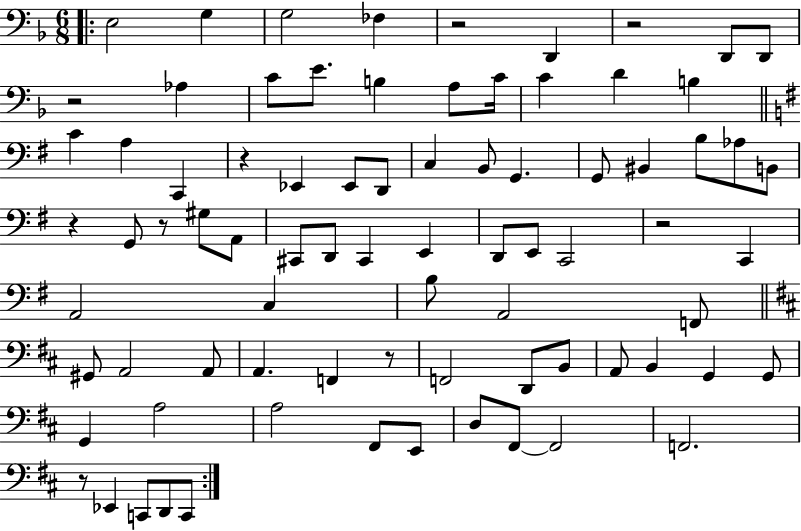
X:1
T:
M:6/8
L:1/8
K:F clef=bass
|: E,4 G,2 | G,4 _F,2 | z4 D,,2 | z4 D,, D,, |
z4 _A,2 | C E3/2 =B,2 A, C/2 | C2 D2 =B,2 ||
K:G clef=bass
C2 A,2 C,,2 | z2 _E,,2 _E,, D,, | C,2 B,, G,,3 | G,, ^B,,2 =B, _A, =B,, |
z2 G,, z ^G, A,, | ^C,, D,, ^C,,2 E,,2 | D,, E,, C,,4 | z4 C,,2 |
A,,4 C,2 | B, A,,4 =F,, ||
K:Bm clef=bass
^G,, A,,4 A,, | A,,3 =F,,2 z | =F,,4 D,, B,, | A,, B,,2 G,,2 G,, |
G,,2 A,4 | A,4 F,, E,, | D, F,,- F,,4 | =F,,6 |
z _E,,2 =C,, D,, =C,, :|